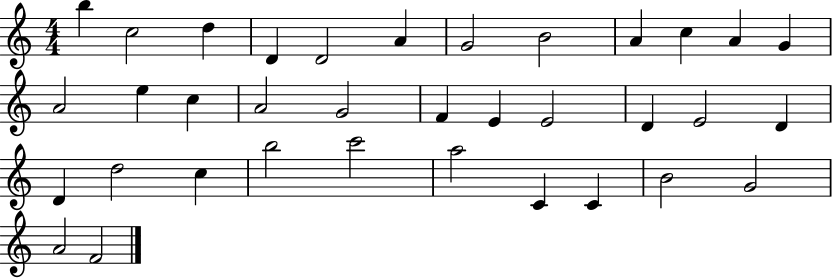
{
  \clef treble
  \numericTimeSignature
  \time 4/4
  \key c \major
  b''4 c''2 d''4 | d'4 d'2 a'4 | g'2 b'2 | a'4 c''4 a'4 g'4 | \break a'2 e''4 c''4 | a'2 g'2 | f'4 e'4 e'2 | d'4 e'2 d'4 | \break d'4 d''2 c''4 | b''2 c'''2 | a''2 c'4 c'4 | b'2 g'2 | \break a'2 f'2 | \bar "|."
}